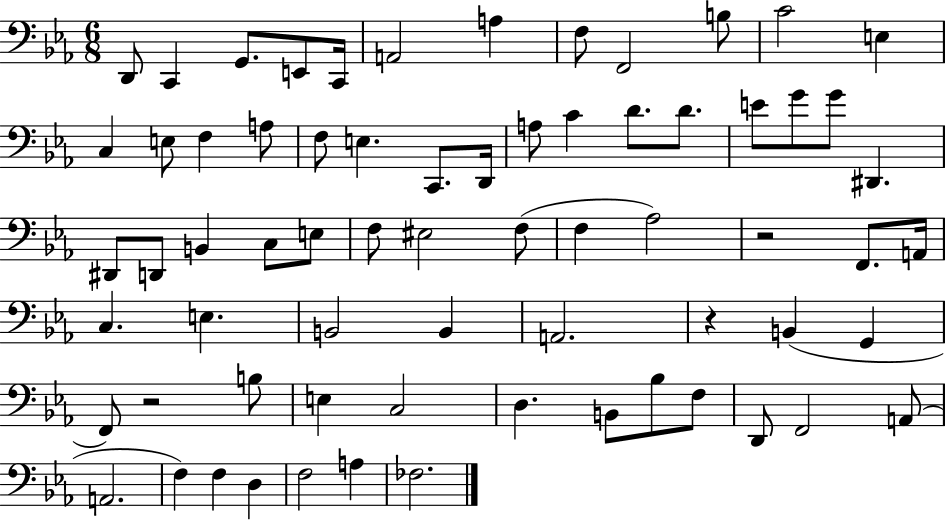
X:1
T:
M:6/8
L:1/8
K:Eb clef=bass
D,, C,,2 G,,3/2 =E,, C,,/2 | =A,,4 =A,2 | F, F,,4 =B, | C4 =E,2 |
C,2 =E, F,2 =A, | F, =E,3 C,,3/2 D,,/2 | =A, C2 D3/2 D3/2 | =E G G ^D,,3 |
^D,, =D,, =B,,2 C, =E, | F, ^E,4 (F, | F,2 A,4) | z4 F,,3/2 =A,,/2 |
C,3 =E,3 | =B,,4 =B,,2 | =A,,6 | z2 (=B,,2 G,,2 |
F,,) z4 =B, | =E,2 C,4 | D,3 =B,, _B, F, | D,, F,,4 (=A,, |
=A,,6 | F,2) F,2 D,2 | F,4 =A,2 | _F,6 |]